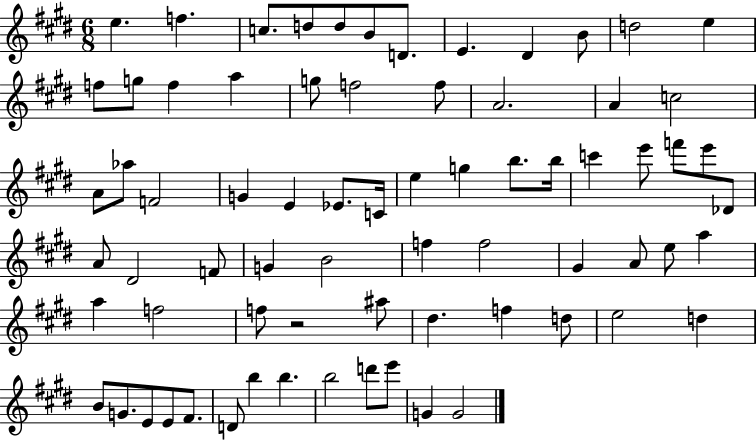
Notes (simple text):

E5/q. F5/q. C5/e. D5/e D5/e B4/e D4/e. E4/q. D#4/q B4/e D5/h E5/q F5/e G5/e F5/q A5/q G5/e F5/h F5/e A4/h. A4/q C5/h A4/e Ab5/e F4/h G4/q E4/q Eb4/e. C4/s E5/q G5/q B5/e. B5/s C6/q E6/e F6/e E6/e Db4/e A4/e D#4/h F4/e G4/q B4/h F5/q F5/h G#4/q A4/e E5/e A5/q A5/q F5/h F5/e R/h A#5/e D#5/q. F5/q D5/e E5/h D5/q B4/e G4/e. E4/e E4/e F#4/e. D4/e B5/q B5/q. B5/h D6/e E6/e G4/q G4/h